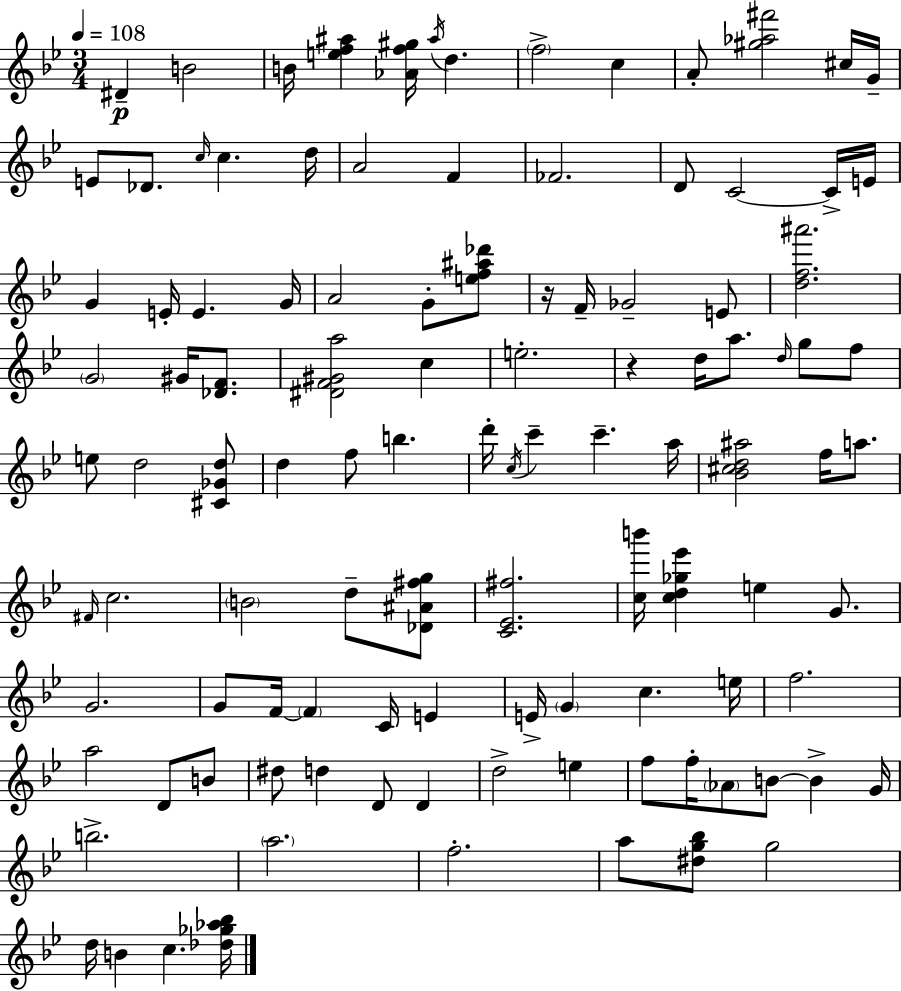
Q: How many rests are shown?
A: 2